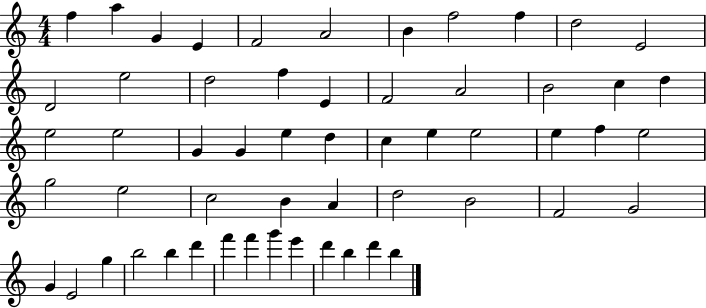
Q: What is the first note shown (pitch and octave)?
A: F5